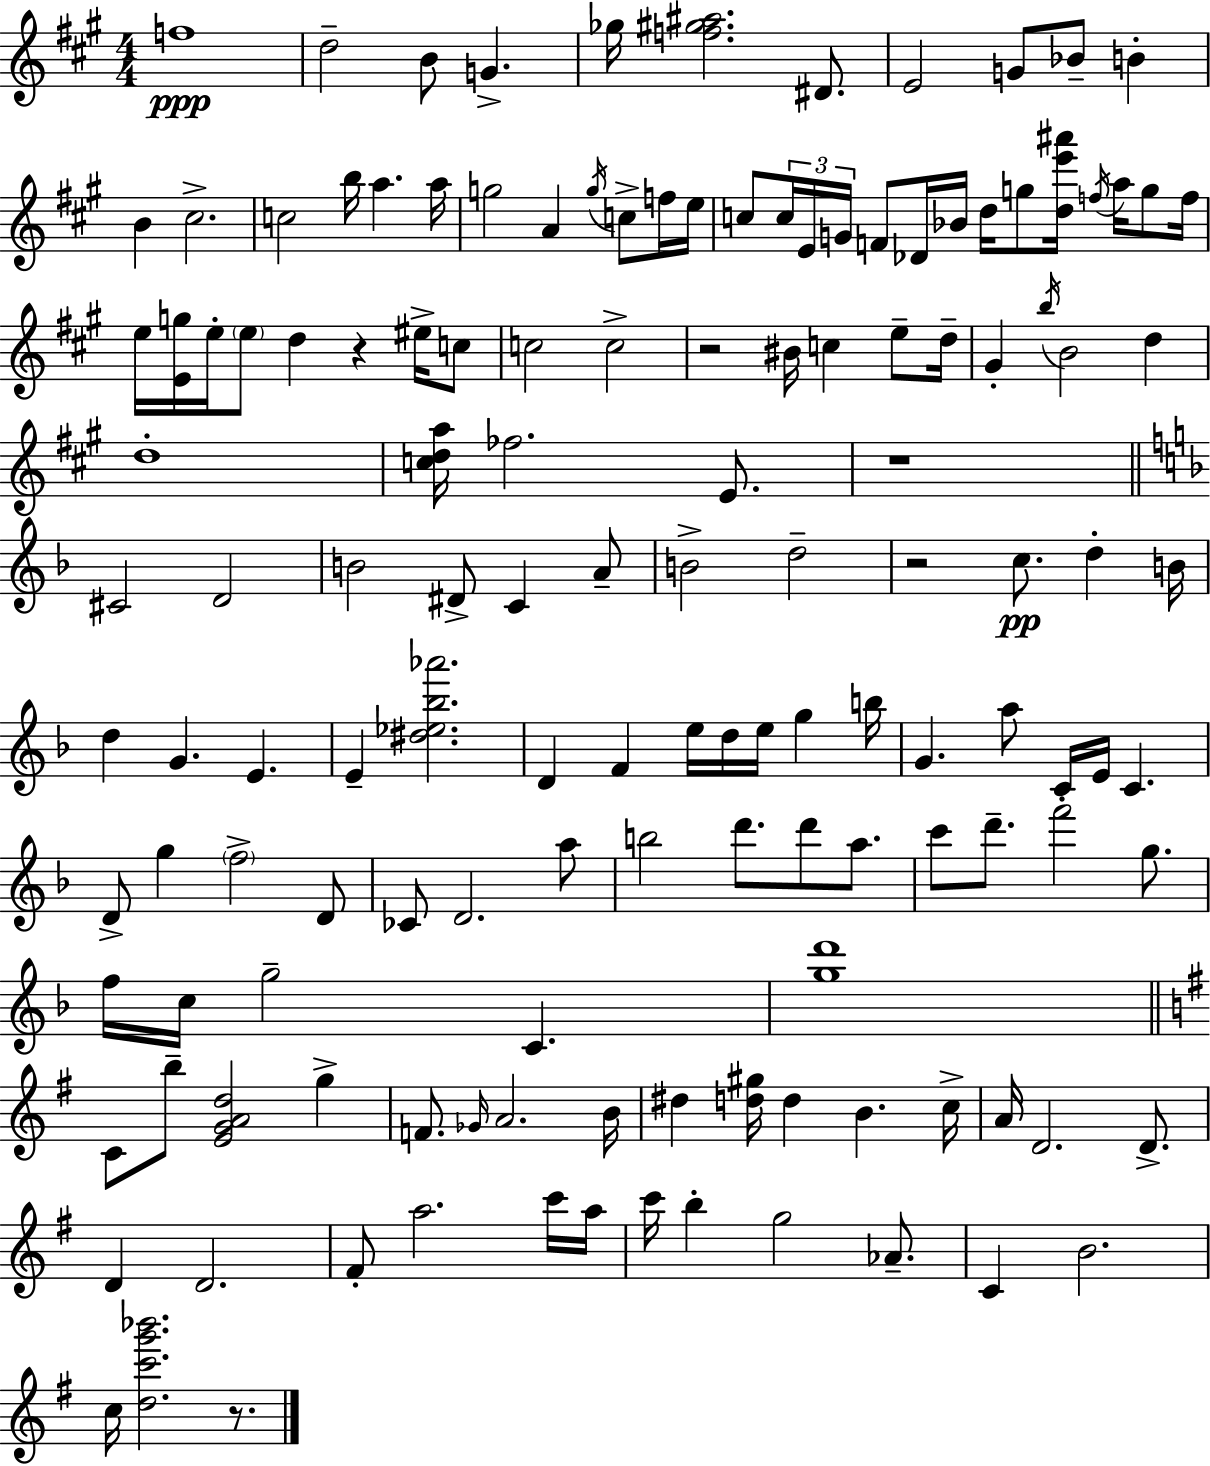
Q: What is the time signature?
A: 4/4